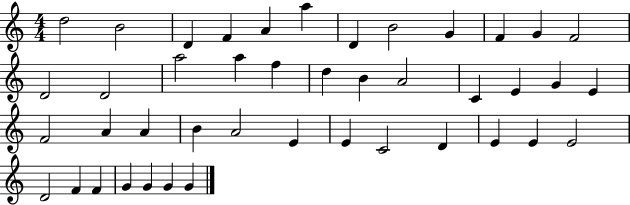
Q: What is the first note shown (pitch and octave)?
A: D5